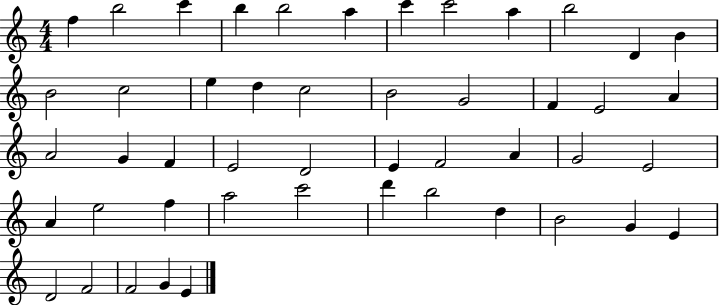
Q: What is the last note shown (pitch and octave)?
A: E4